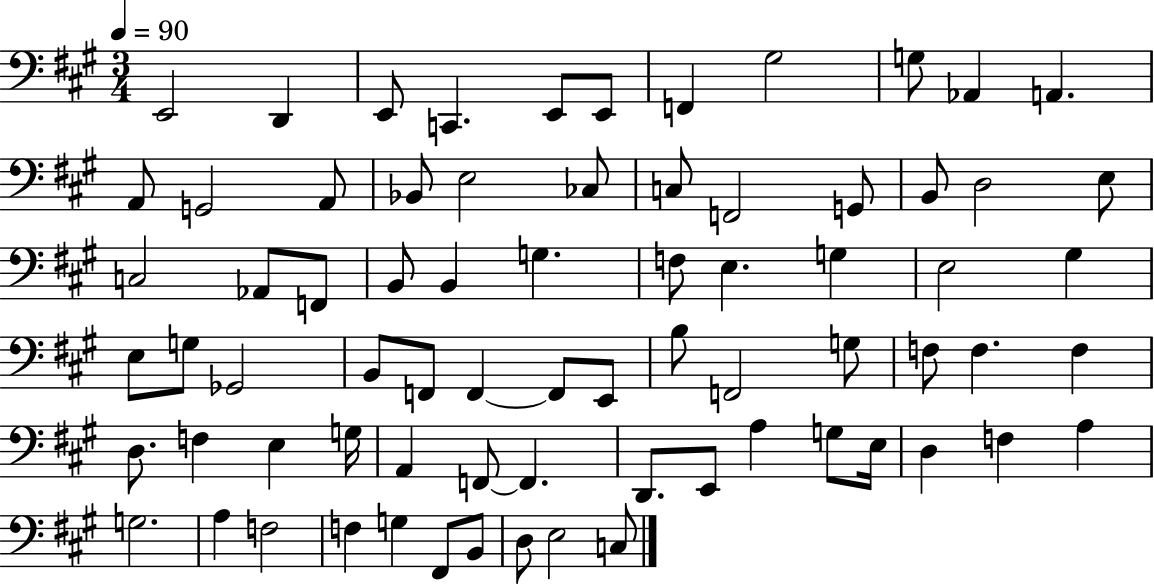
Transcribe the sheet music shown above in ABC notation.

X:1
T:
M:3/4
L:1/8
Q:1/4=90
K:A clef=bass
E,,4 D,,2 | E,, =C,,3 E,, E,, | =F,,2 G,4 | =G, _A,,2 =A,,3 |
A,, =G,,4 A,, | _B,, E,4 _C, | =C, =F,,4 =G,, | B,, D,4 E, |
=C,4 _A,, =F,, | B,, B,,2 =G,3 | =F, E,3 =G,2 | E,4 G,2 |
E, =G, _G,,4 | B,, =F,, =F,,2- =F,, E,, | B, =F,,4 =G, | =F, =F,3 =F,2 |
D,3/2 =F,2 E,2 =G,/2 | A,,2 =F,,- =F,,3 | D,,3/2 E,, A,2 =G, E,/2 | D,2 =F,2 A,2 |
=G,6 | A,2 =F,4 | =F,2 =G,2 ^F,, B,, | D, E,4 =C, |]